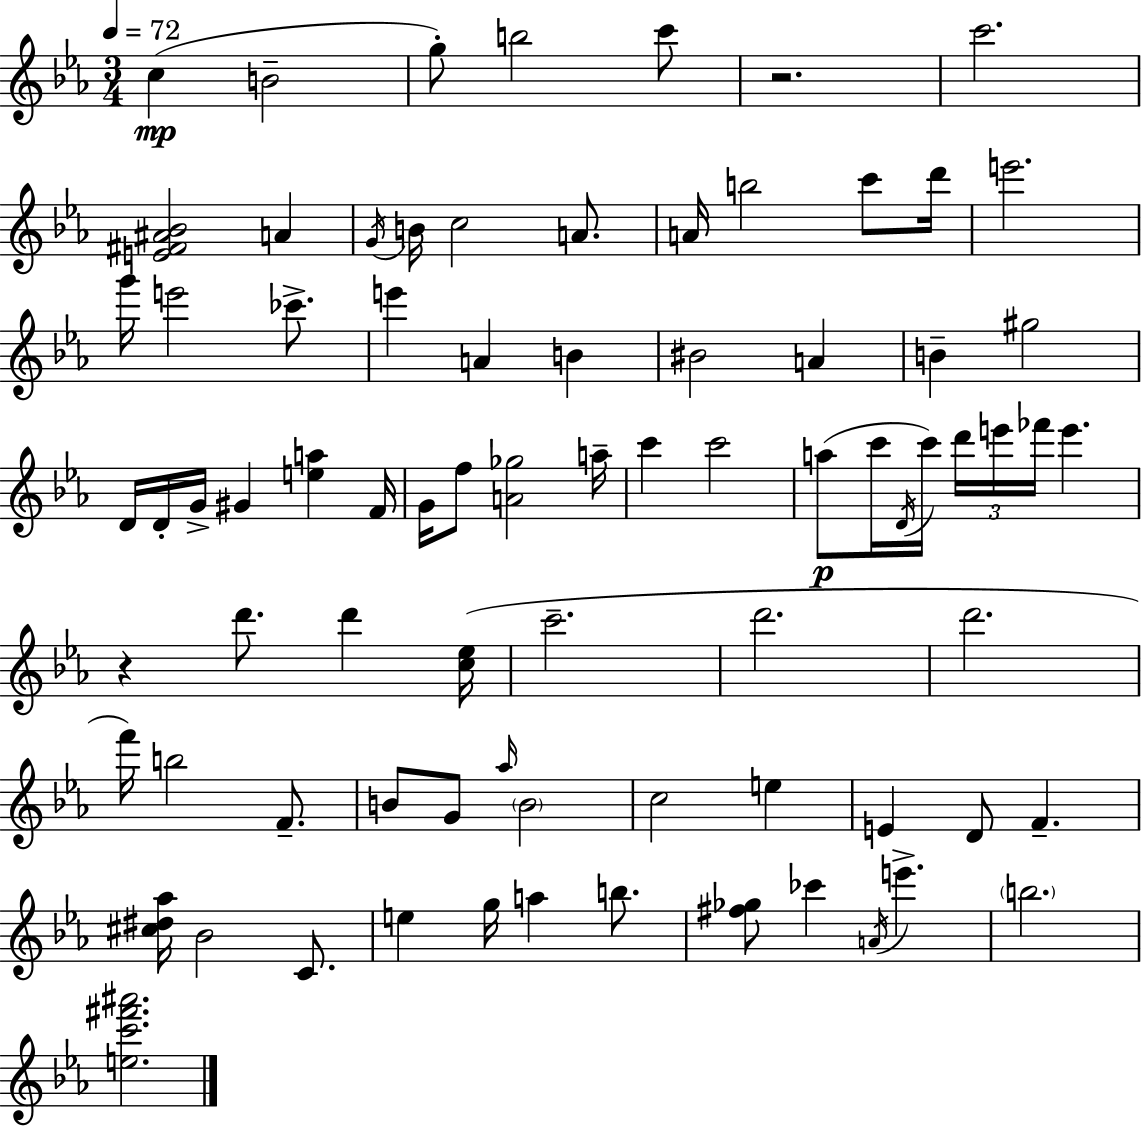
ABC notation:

X:1
T:
M:3/4
L:1/8
Q:1/4=72
K:Eb
(!mp!c2 !tenuto!=B4 | .g) =b4 c' | z6 | c'6 |
[=E^F^AB]4 =A2 | {/G/2} =B/2 c4 =A3/2 | =A/2 =b4 c' d'/2 | =e'6 |
g'/2 =e'4 !accent!_c'3/2 | =e'2 =A2 =B2 | ^B4 =A2 | !tenuto!=B2 ^g4 |
D/2 .D/2 !accent!G/2 ^G2 [=e=a]2 F/2 | G/2 f [=A_g]4 !tenuto!=a/2 | c'2 c'4 | (!p!=a c'/2 {/D/2} c'/2) (3d'/2 =e'/2 _f'/2 =e'3 |
z2 d'3/2 d'2 ([ce]/2 | !tenuto!c'6 | d'6 | d'6 |
f'/2) =b4 !tenuto!F3/2 | =B G {a/2} =B4 | c4 =e2 | =E2 D !tenuto!F3 |
[^c^da]/2 B4 =C3/2 | =e2 g/2 =a2 =b3/2 | [^f_g] _c'2 {/=A/2} !accent!=e'3 | =b6 |
[=ec'^f'^a']6 |]